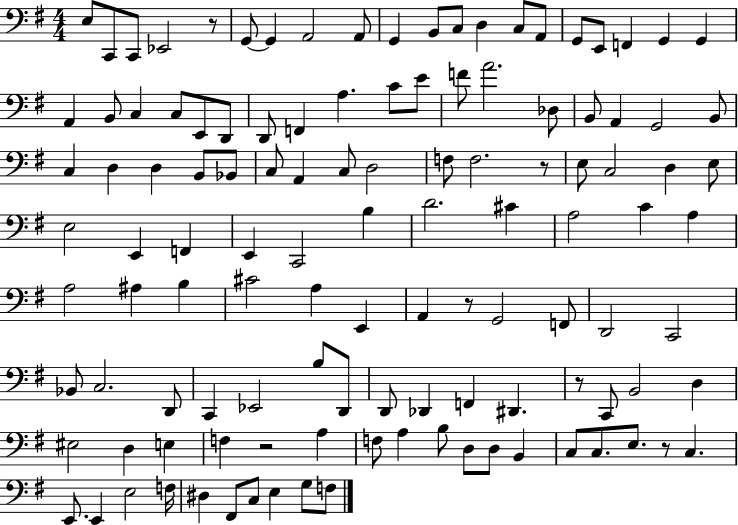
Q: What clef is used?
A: bass